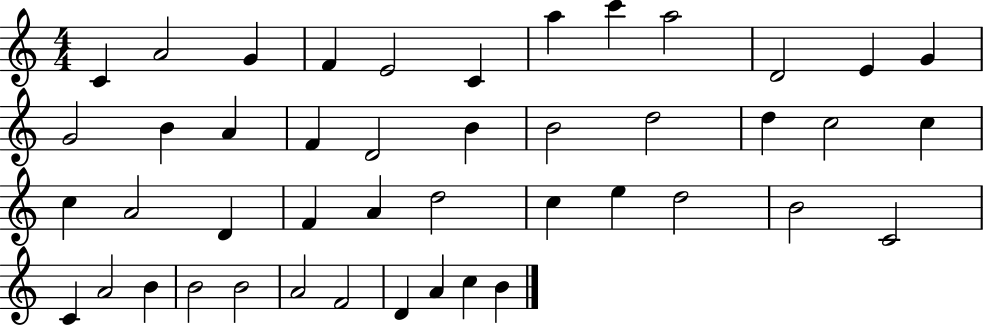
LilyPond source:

{
  \clef treble
  \numericTimeSignature
  \time 4/4
  \key c \major
  c'4 a'2 g'4 | f'4 e'2 c'4 | a''4 c'''4 a''2 | d'2 e'4 g'4 | \break g'2 b'4 a'4 | f'4 d'2 b'4 | b'2 d''2 | d''4 c''2 c''4 | \break c''4 a'2 d'4 | f'4 a'4 d''2 | c''4 e''4 d''2 | b'2 c'2 | \break c'4 a'2 b'4 | b'2 b'2 | a'2 f'2 | d'4 a'4 c''4 b'4 | \break \bar "|."
}